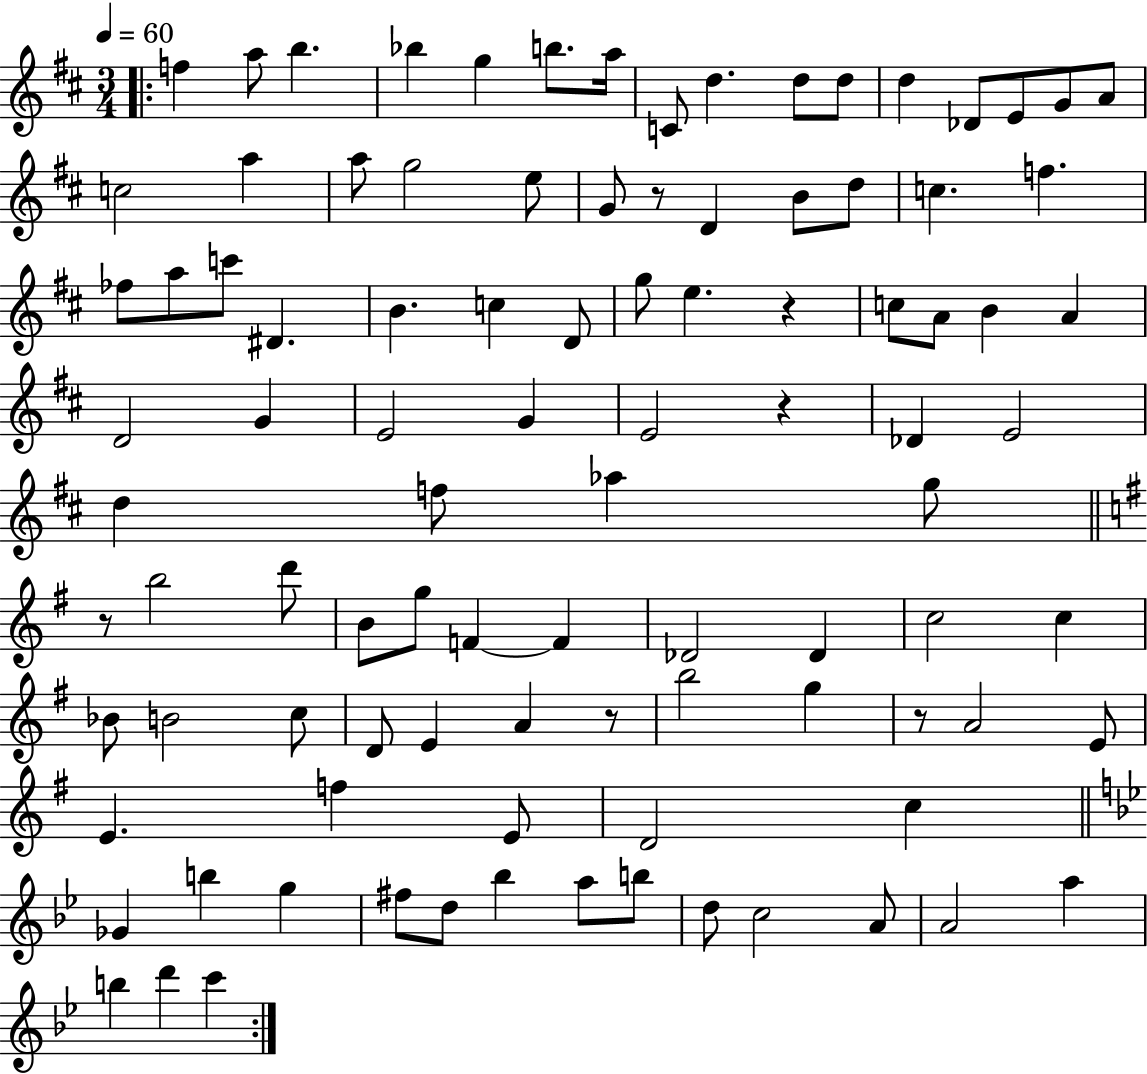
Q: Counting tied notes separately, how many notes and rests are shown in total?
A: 98